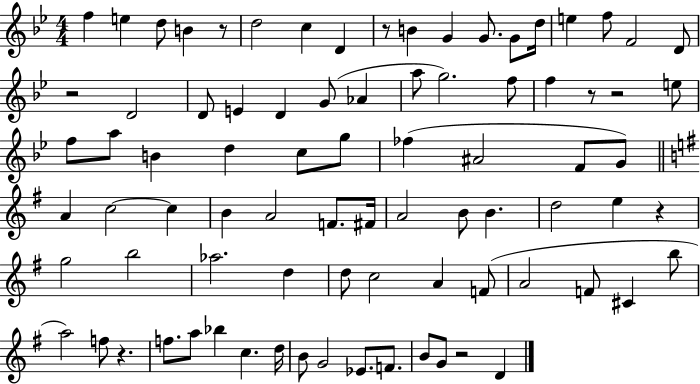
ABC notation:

X:1
T:
M:4/4
L:1/8
K:Bb
f2 =e2 d =B2 z | d4 c2 D2 | z =B2 G2 G3/2 G d/2 | =e2 f F4 D |
z4 D4 | D =E2 D2 (G _A2 | a g6) f | f2 z z4 =e |
f a =B2 d2 c g | (_f2 ^A4 =F G) ||
K:Em
A2 c4- c2 | B2 A4 =F3/2 ^F/2 | A4 B B3 | d4 e2 z2 |
g4 b4 | _a6 d2 | d c4 A2 (=F | A4 =F ^C2 b |
a4) =f z3 | =f3/2 a _b2 c3 d/2 | B G4 _E3/2 =F3/2 | B G z4 D2 |]